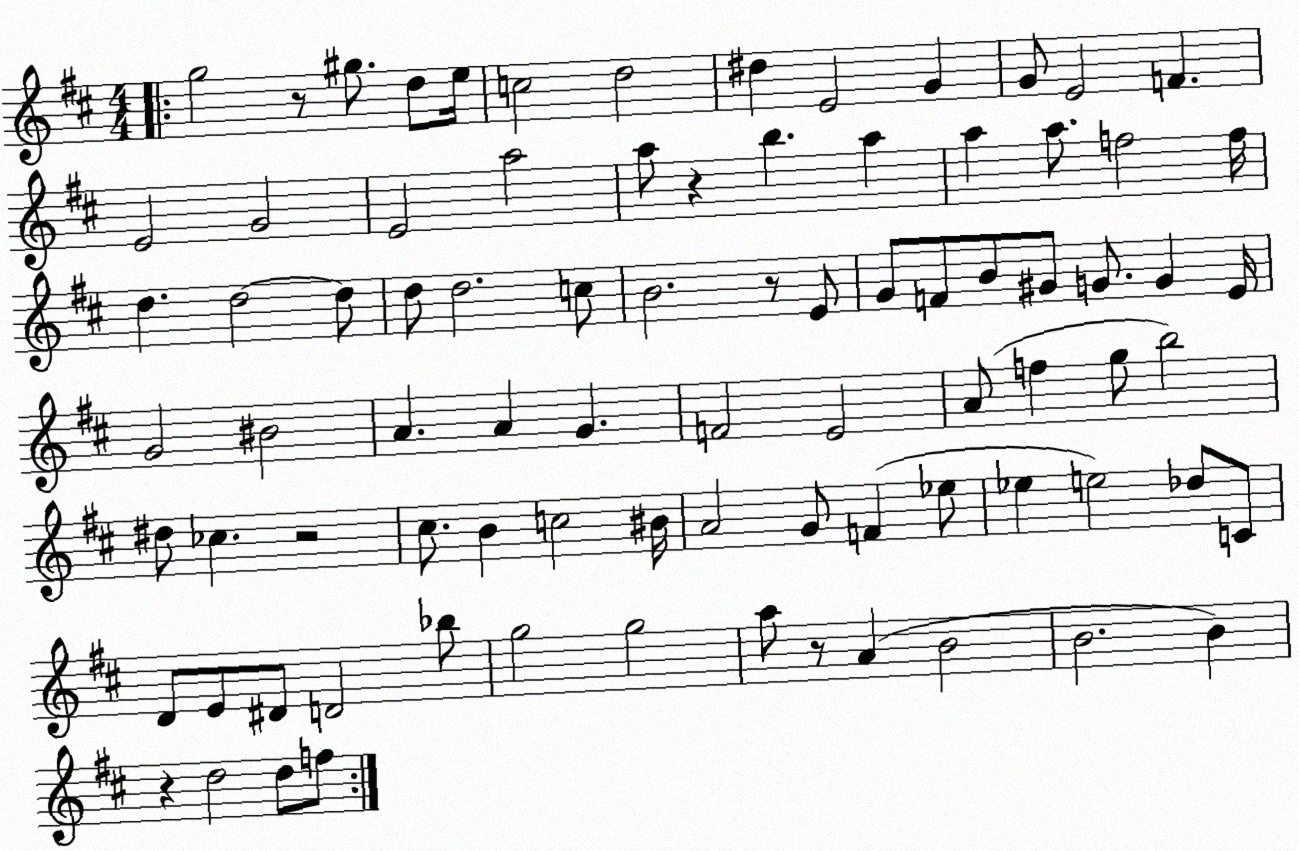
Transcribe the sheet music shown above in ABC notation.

X:1
T:
M:4/4
L:1/8
K:D
|: g4 z ^g3/2 d e/2 | =c4 d4 | ^d2 E4 G2 | G E4 =F3 |
E4 G4 | E4 a4 | a z2 b3 a2 | a2 a3/2 =f4 =f/2 |
d3 d4- d | d d6 =c | B6 z E | G =F B ^G =G3/2 =G2 E/2 |
G4 ^B4 | A3 A2 G3 | =F4 E4 | (A =f2 g b4) |
^d _c3 z4 | c3/2 B2 =c4 ^B/2 | A4 G (=F2 _e | _e2 =e4) _d =C |
D E ^D =D4 _b | g4 g4 | a z (A2 B4 | B6 B2) |
z2 d4 d =f :|